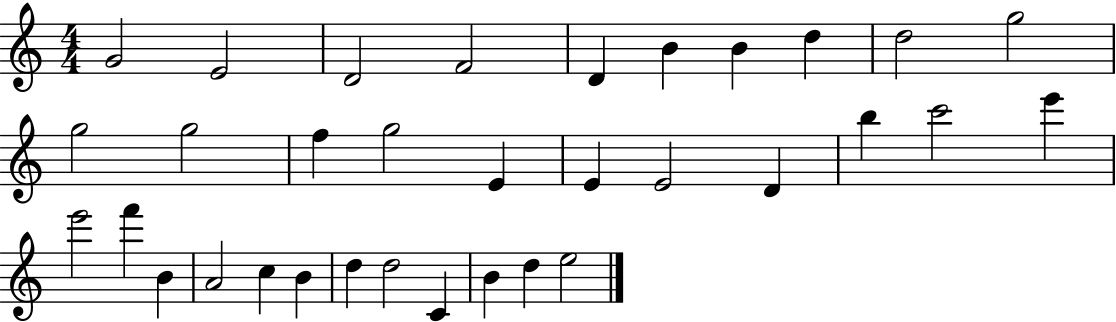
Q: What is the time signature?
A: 4/4